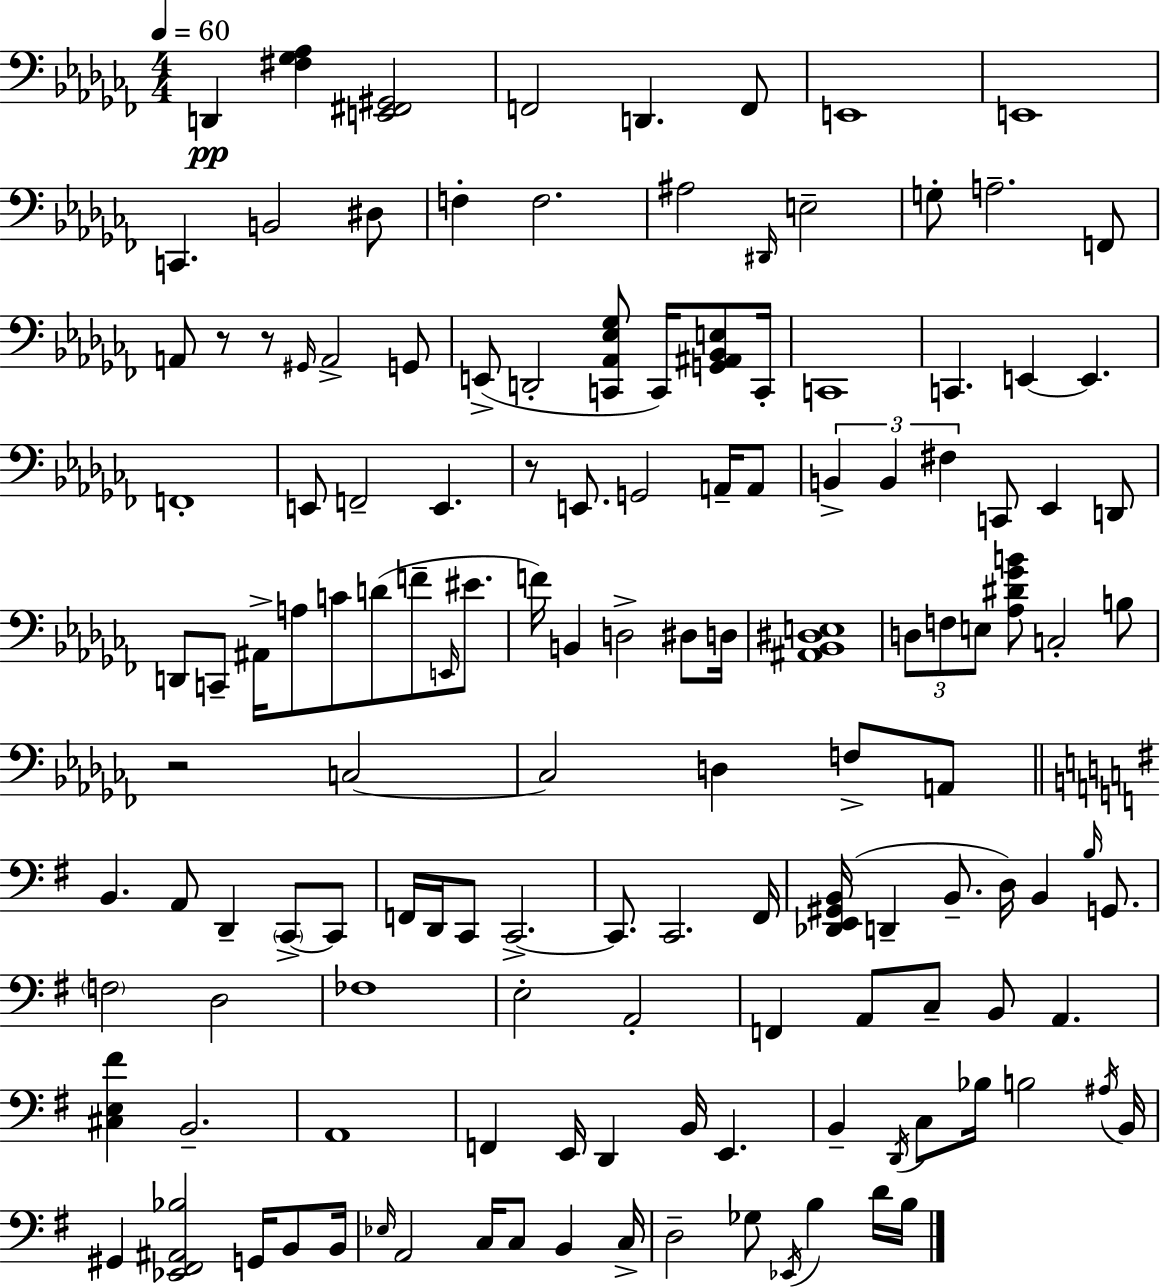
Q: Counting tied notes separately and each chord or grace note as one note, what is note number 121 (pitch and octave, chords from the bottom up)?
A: B2